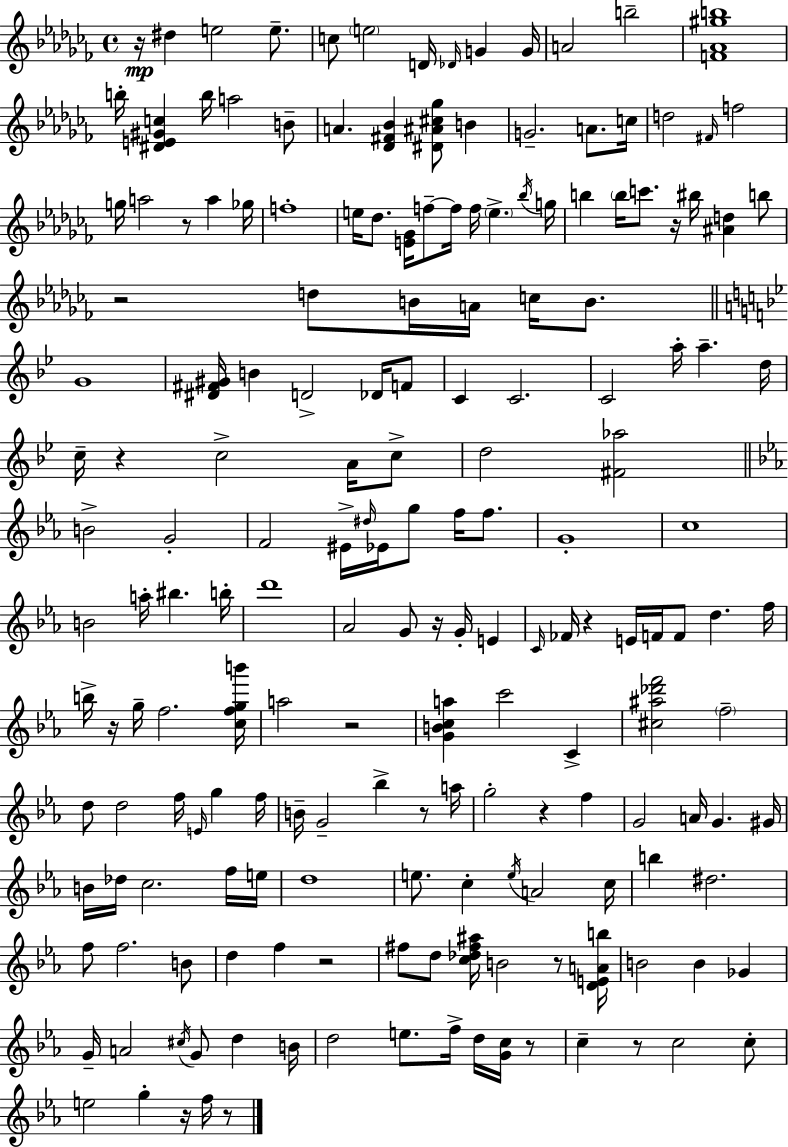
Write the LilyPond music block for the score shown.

{
  \clef treble
  \time 4/4
  \defaultTimeSignature
  \key aes \minor
  r16\mp dis''4 e''2 e''8.-- | c''8 \parenthesize e''2 d'16 \grace { des'16 } g'4 g'16 | a'2 b''2-- | <f' aes' gis'' b''>1 | \break b''16-. <dis' e' gis' c''>4 b''16 a''2 b'8-- | a'4. <des' fis' bes'>4 <dis' ais' cis'' ges''>8 b'4 | g'2.-- a'8. c''16 | d''2 \grace { fis'16 } f''2 | \break g''16 a''2 r8 a''4 ges''16 | f''1-. | e''16 des''8. <e' ges'>16 f''8--~ f''16 f''16 \parenthesize e''4.-> \acciaccatura { bes''16 } g''16 | b''4 \parenthesize b''16 c'''8. r16 bis''16 <ais' d''>4 b''8 | \break r2 d''8 b'16 a'16 c''16 b'8. | \bar "||" \break \key g \minor g'1 | <dis' fis' gis'>16 b'4 d'2-> des'16 f'8 | c'4 c'2. | c'2 a''16-. a''4.-- d''16 | \break c''16-- r4 c''2-> a'16 c''8-> | d''2 <fis' aes''>2 | \bar "||" \break \key ees \major b'2-> g'2-. | f'2 eis'16-> \grace { dis''16 } ees'16 g''8 f''16 f''8. | g'1-. | c''1 | \break b'2 a''16-. bis''4. b''16-. | d'''1 | aes'2 g'8 r16 g'16-. e'4 | \grace { c'16 } fes'16 r4 e'16 f'16 f'8 d''4. f''16 | \break b''16-> r16 g''16-- f''2. <c'' f'' g'' b'''>16 | a''2 r2 | <g' b' c'' a''>4 c'''2 c'4-> | <cis'' ais'' des''' f'''>2 \parenthesize f''2-- | \break d''8 d''2 f''16 \grace { e'16 } g''4 f''16 | b'16-- g'2-- bes''4-> r8 a''16 | g''2-. r4 f''4 | g'2 a'16 g'4. gis'16 | \break b'16 des''16 c''2. f''16 e''16 | d''1 | e''8. c''4-. \acciaccatura { e''16 } a'2 c''16 | b''4 dis''2. | \break f''8 f''2. b'8 | d''4 f''4 r2 | fis''8 d''8 <c'' des'' fis'' ais''>16 b'2 r8 <d' e' a' b''>16 | b'2 b'4 ges'4 | \break g'16-- a'2 \acciaccatura { cis''16 } g'8 d''4 b'16 | d''2 e''8. f''16-> d''16 <g' c''>16 r8 | c''4-- r8 c''2 c''8-. | e''2 g''4-. r16 f''16 r8 | \break \bar "|."
}